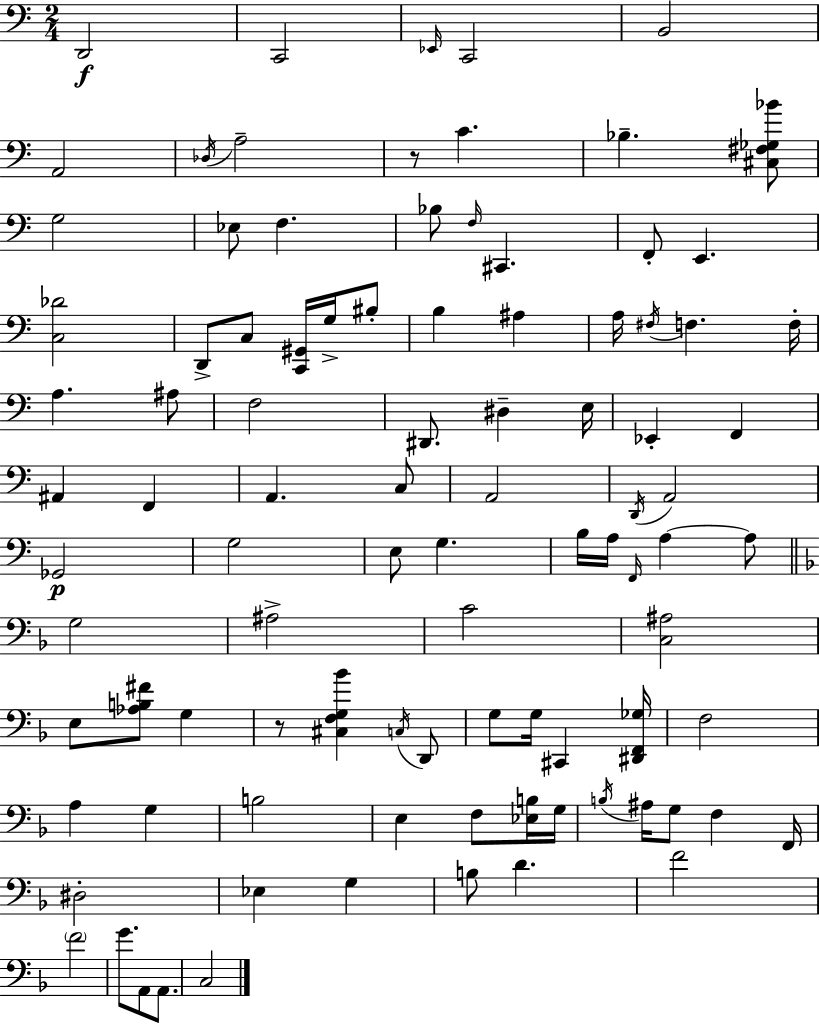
D2/h C2/h {Eb2/s} C2/h B2/h A2/h {Db3/s} A3/h R/e C4/q. Bb3/q. [C#3,F#3,Gb3,Bb4]/e G3/h Eb3/e F3/q. Bb3/e {F3/s} C#2/q. F2/e E2/q. [C3,Db4]/h D2/e C3/e [C2,G#2]/s G3/s B#3/e B3/q A#3/q A3/s {F#3/s} F3/q. F3/s A3/q. A#3/e F3/h D#2/e. D#3/q E3/s Eb2/q F2/q A#2/q F2/q A2/q. C3/e A2/h {D2/s} A2/h Gb2/h G3/h E3/e G3/q. B3/s A3/s {F2/s} A3/q A3/e G3/h A#3/h C4/h [C3,A#3]/h E3/e [Ab3,B3,F#4]/e G3/q R/e [C#3,F3,G3,Bb4]/q {C3/s} D2/e G3/e G3/s C#2/q [D#2,F2,Gb3]/s F3/h A3/q G3/q B3/h E3/q F3/e [Eb3,B3]/s G3/s {B3/s} A#3/s G3/e F3/q F2/s D#3/h Eb3/q G3/q B3/e D4/q. F4/h F4/h G4/e. A2/e A2/e. C3/h